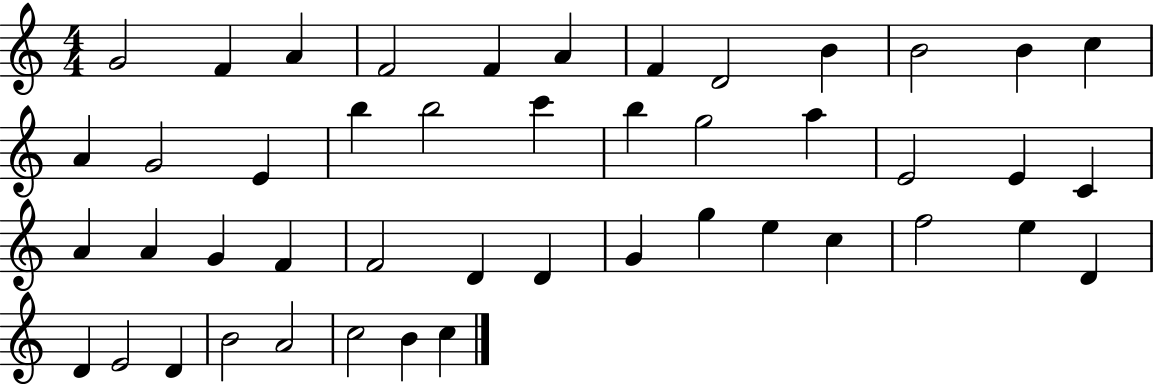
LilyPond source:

{
  \clef treble
  \numericTimeSignature
  \time 4/4
  \key c \major
  g'2 f'4 a'4 | f'2 f'4 a'4 | f'4 d'2 b'4 | b'2 b'4 c''4 | \break a'4 g'2 e'4 | b''4 b''2 c'''4 | b''4 g''2 a''4 | e'2 e'4 c'4 | \break a'4 a'4 g'4 f'4 | f'2 d'4 d'4 | g'4 g''4 e''4 c''4 | f''2 e''4 d'4 | \break d'4 e'2 d'4 | b'2 a'2 | c''2 b'4 c''4 | \bar "|."
}